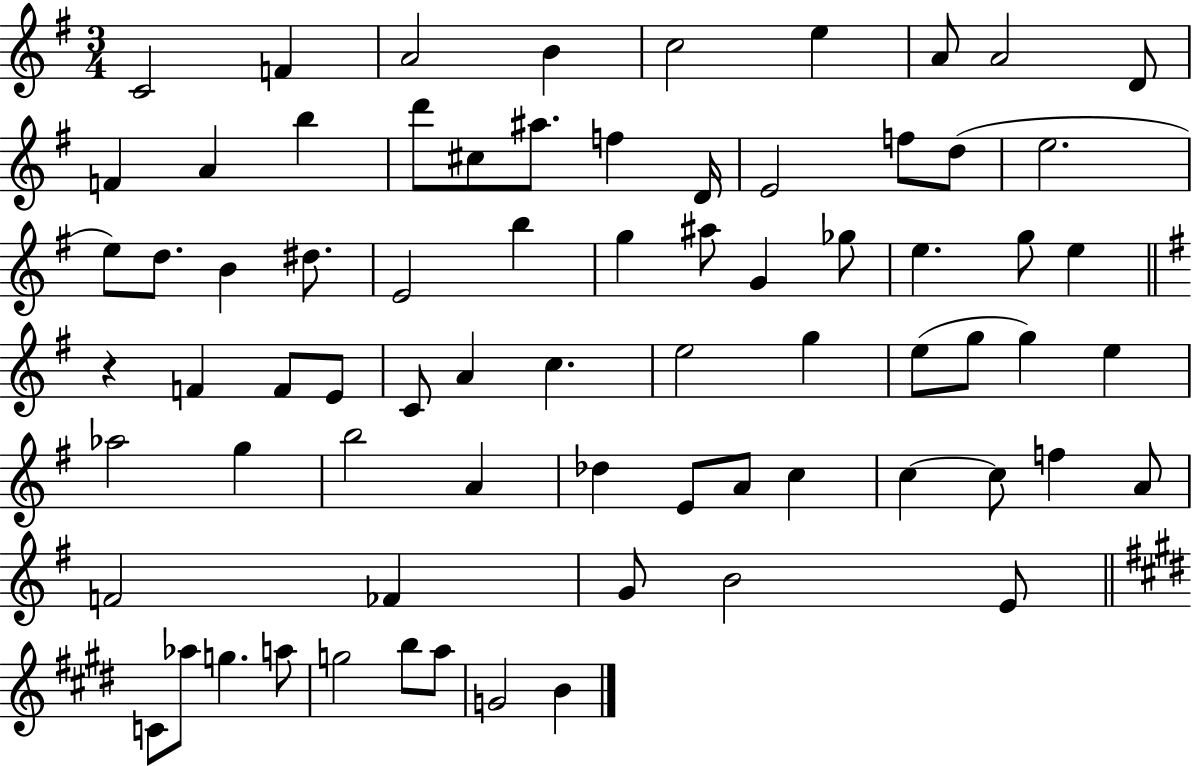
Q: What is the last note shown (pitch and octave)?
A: B4